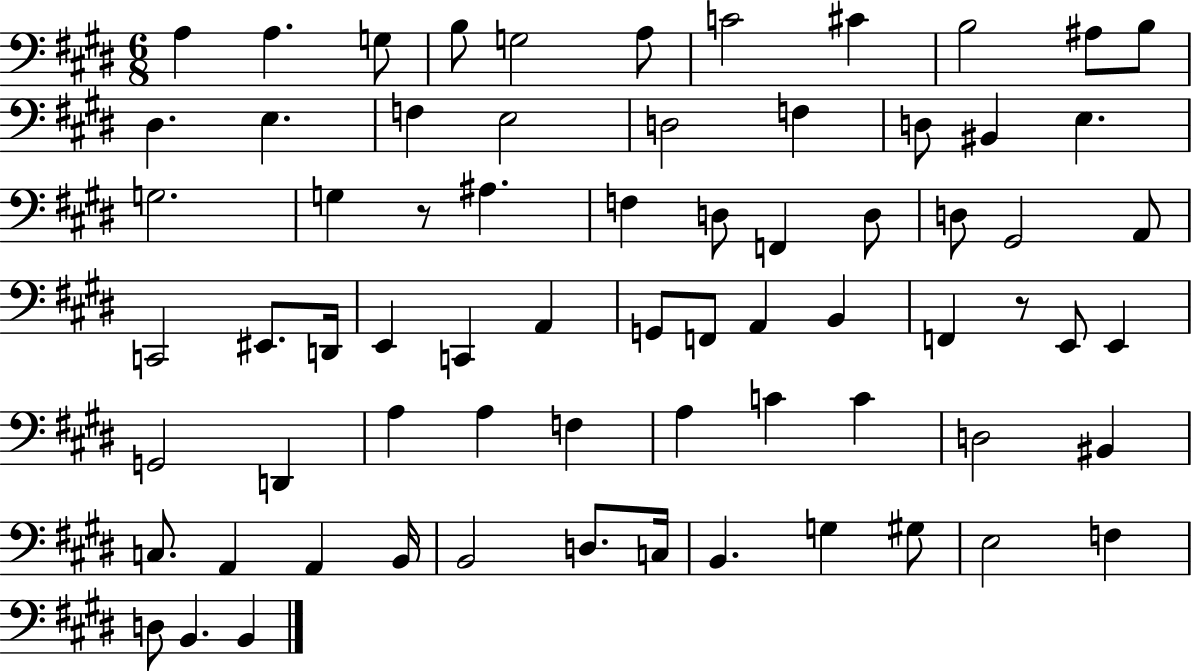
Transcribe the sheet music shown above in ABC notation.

X:1
T:
M:6/8
L:1/8
K:E clef=bass
A,2 A,3 =G, | B, =G,4 A, | =C4 ^C2 | B,4 ^A, B, |
D,3 E,3 | =F,2 E,4 | =D,4 =F,2 | =D, ^B,,2 E,3 |
=G,6 | =G,2 z ^A,3 | =F,2 =D, =F,,2 =D, | =D, G,,4 A,, |
=C,,4 ^E,,3/2 =D,,/2 | E,,2 =C,,2 A,,2 | =G,, =F,, A,,2 B,,2 | =F,,2 z E,, E,,2 |
=G,,4 =D,,2 | A,2 A,2 =F,2 | A,2 =C2 =C2 | =D,4 ^B,,2 |
=C,3/2 A,,2 A,,2 B,,/2 | B,,4 =D,3/2 =C,/2 | B,,3 =G,2 ^G, | E,4 =F,2 |
=D, B,,3 B,,2 |]